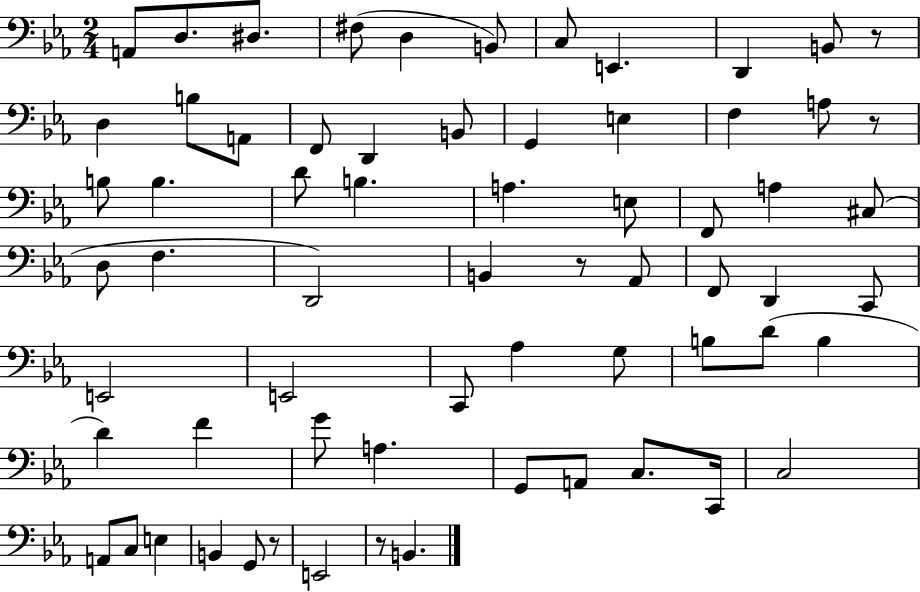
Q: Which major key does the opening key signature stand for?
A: Eb major